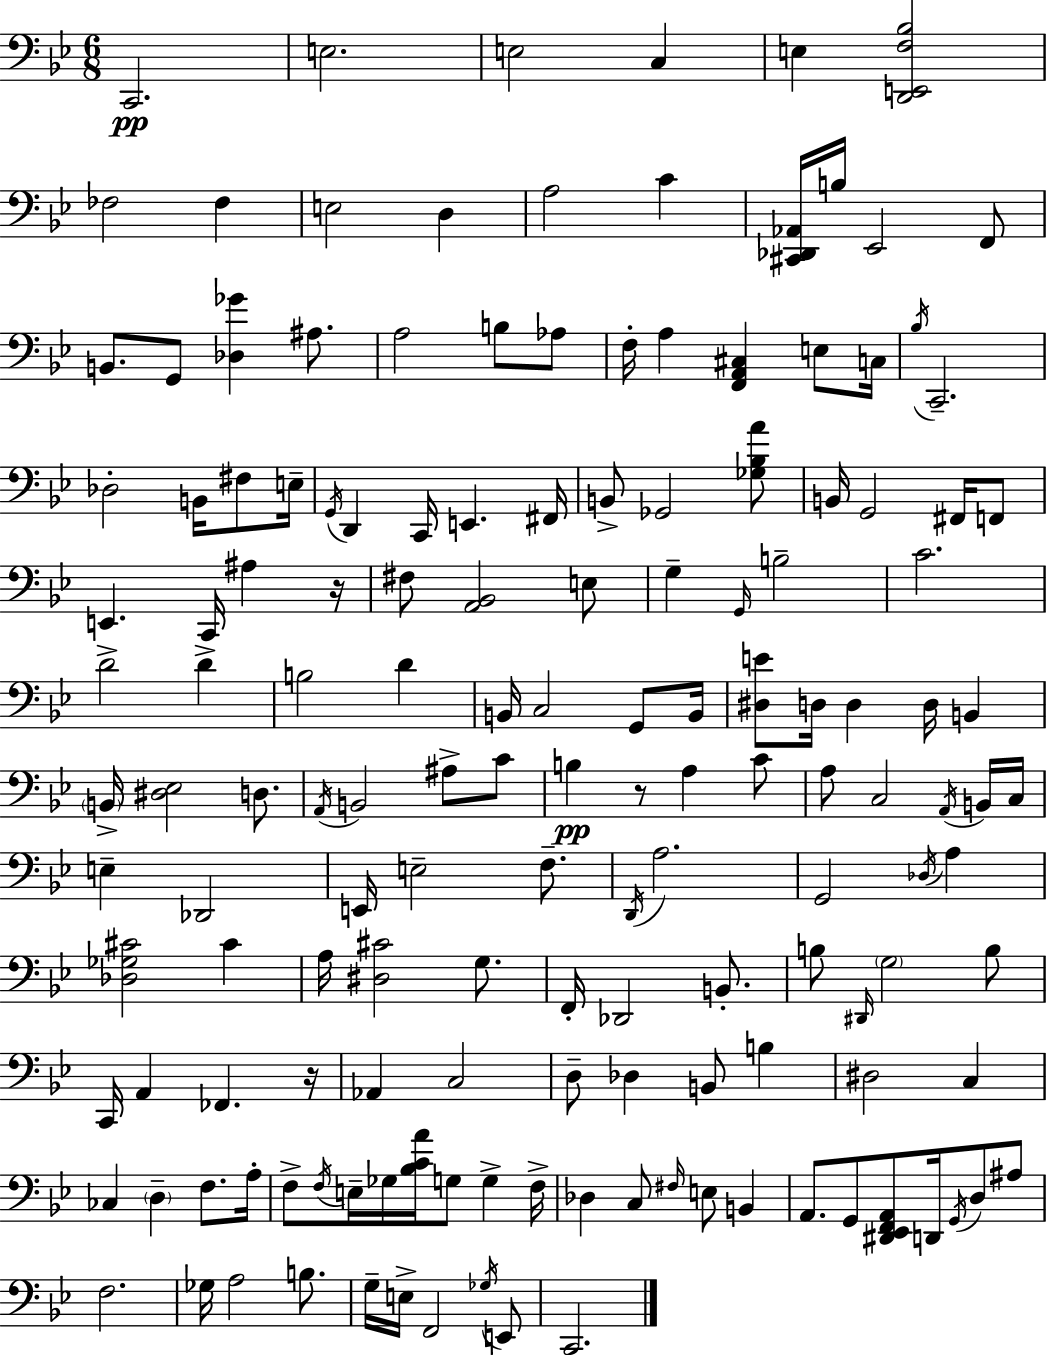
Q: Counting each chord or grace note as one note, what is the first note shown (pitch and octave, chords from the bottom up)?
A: C2